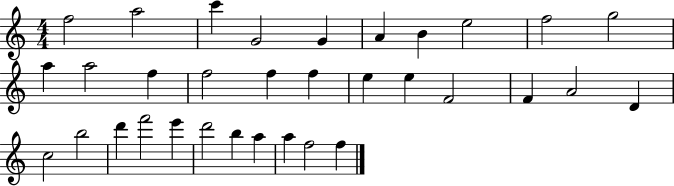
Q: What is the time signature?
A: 4/4